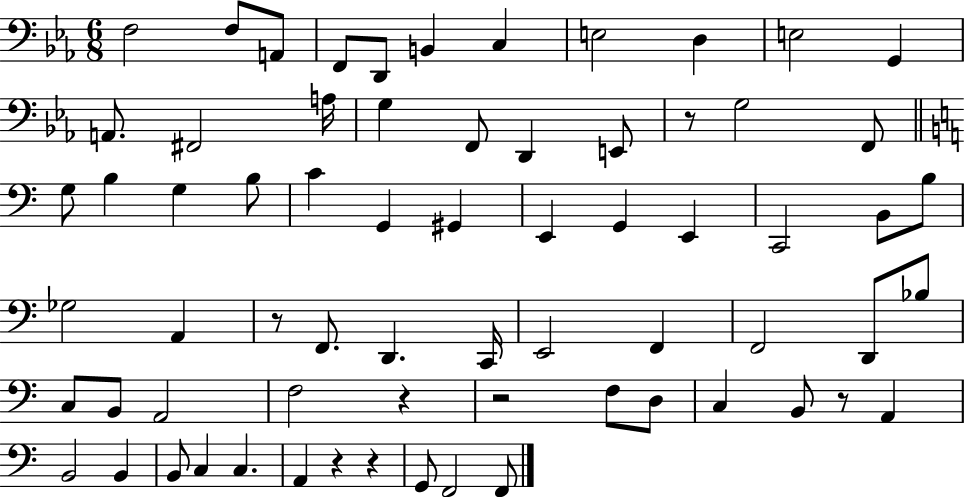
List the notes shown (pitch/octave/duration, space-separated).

F3/h F3/e A2/e F2/e D2/e B2/q C3/q E3/h D3/q E3/h G2/q A2/e. F#2/h A3/s G3/q F2/e D2/q E2/e R/e G3/h F2/e G3/e B3/q G3/q B3/e C4/q G2/q G#2/q E2/q G2/q E2/q C2/h B2/e B3/e Gb3/h A2/q R/e F2/e. D2/q. C2/s E2/h F2/q F2/h D2/e Bb3/e C3/e B2/e A2/h F3/h R/q R/h F3/e D3/e C3/q B2/e R/e A2/q B2/h B2/q B2/e C3/q C3/q. A2/q R/q R/q G2/e F2/h F2/e